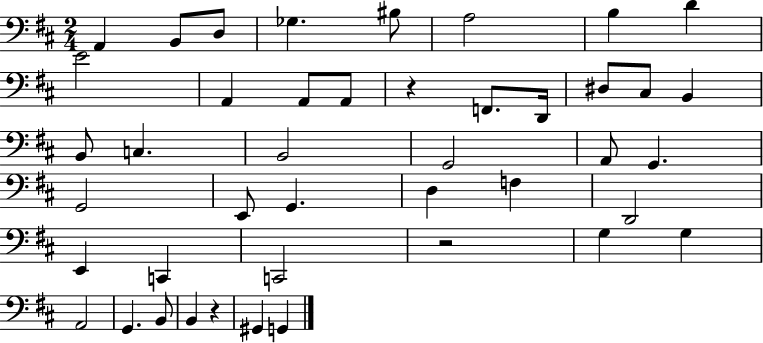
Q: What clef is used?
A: bass